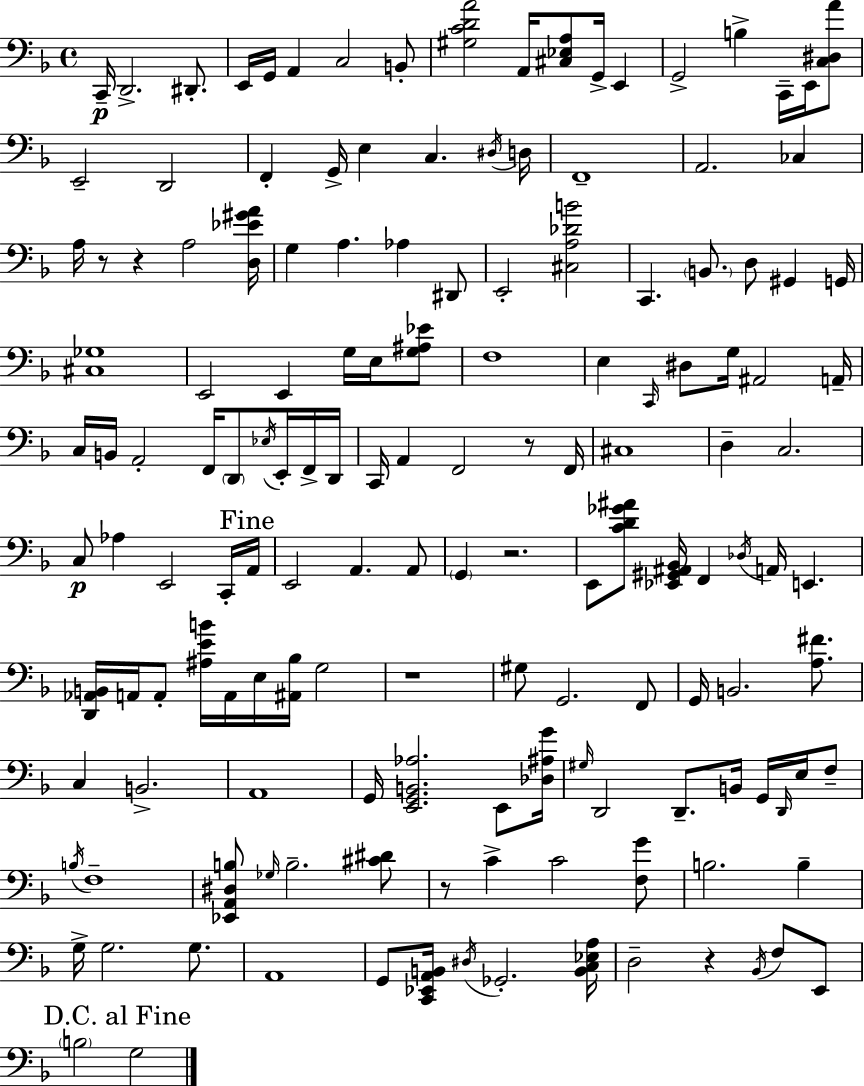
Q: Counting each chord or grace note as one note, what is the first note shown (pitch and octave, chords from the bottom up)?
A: C2